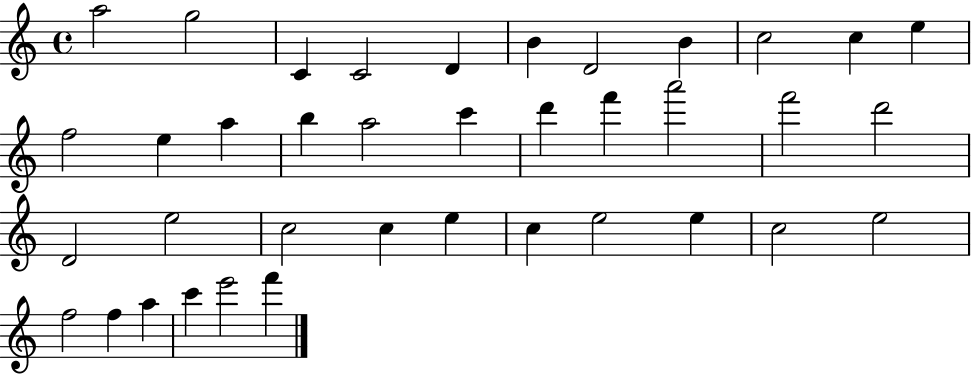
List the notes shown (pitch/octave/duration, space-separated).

A5/h G5/h C4/q C4/h D4/q B4/q D4/h B4/q C5/h C5/q E5/q F5/h E5/q A5/q B5/q A5/h C6/q D6/q F6/q A6/h F6/h D6/h D4/h E5/h C5/h C5/q E5/q C5/q E5/h E5/q C5/h E5/h F5/h F5/q A5/q C6/q E6/h F6/q